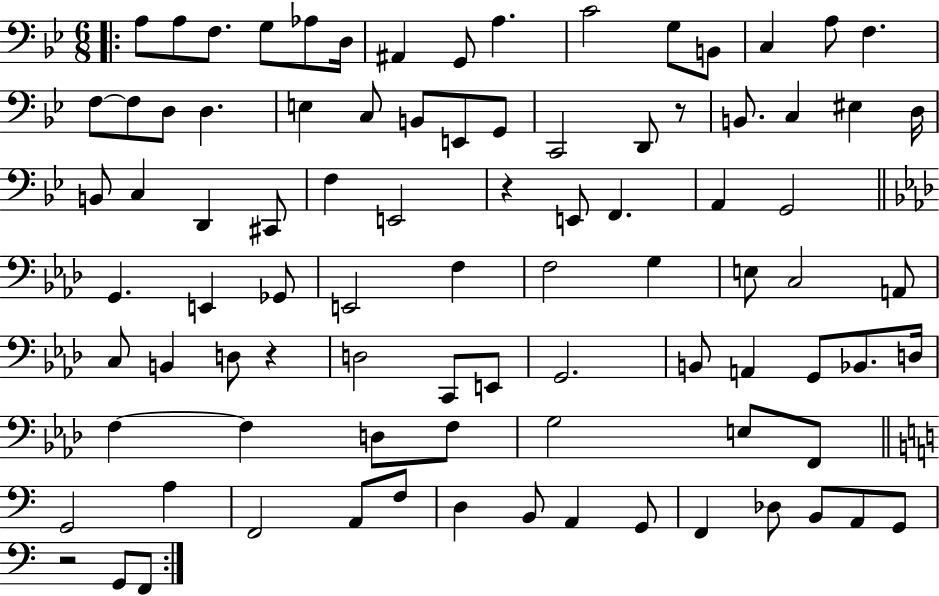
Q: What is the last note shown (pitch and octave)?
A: F2